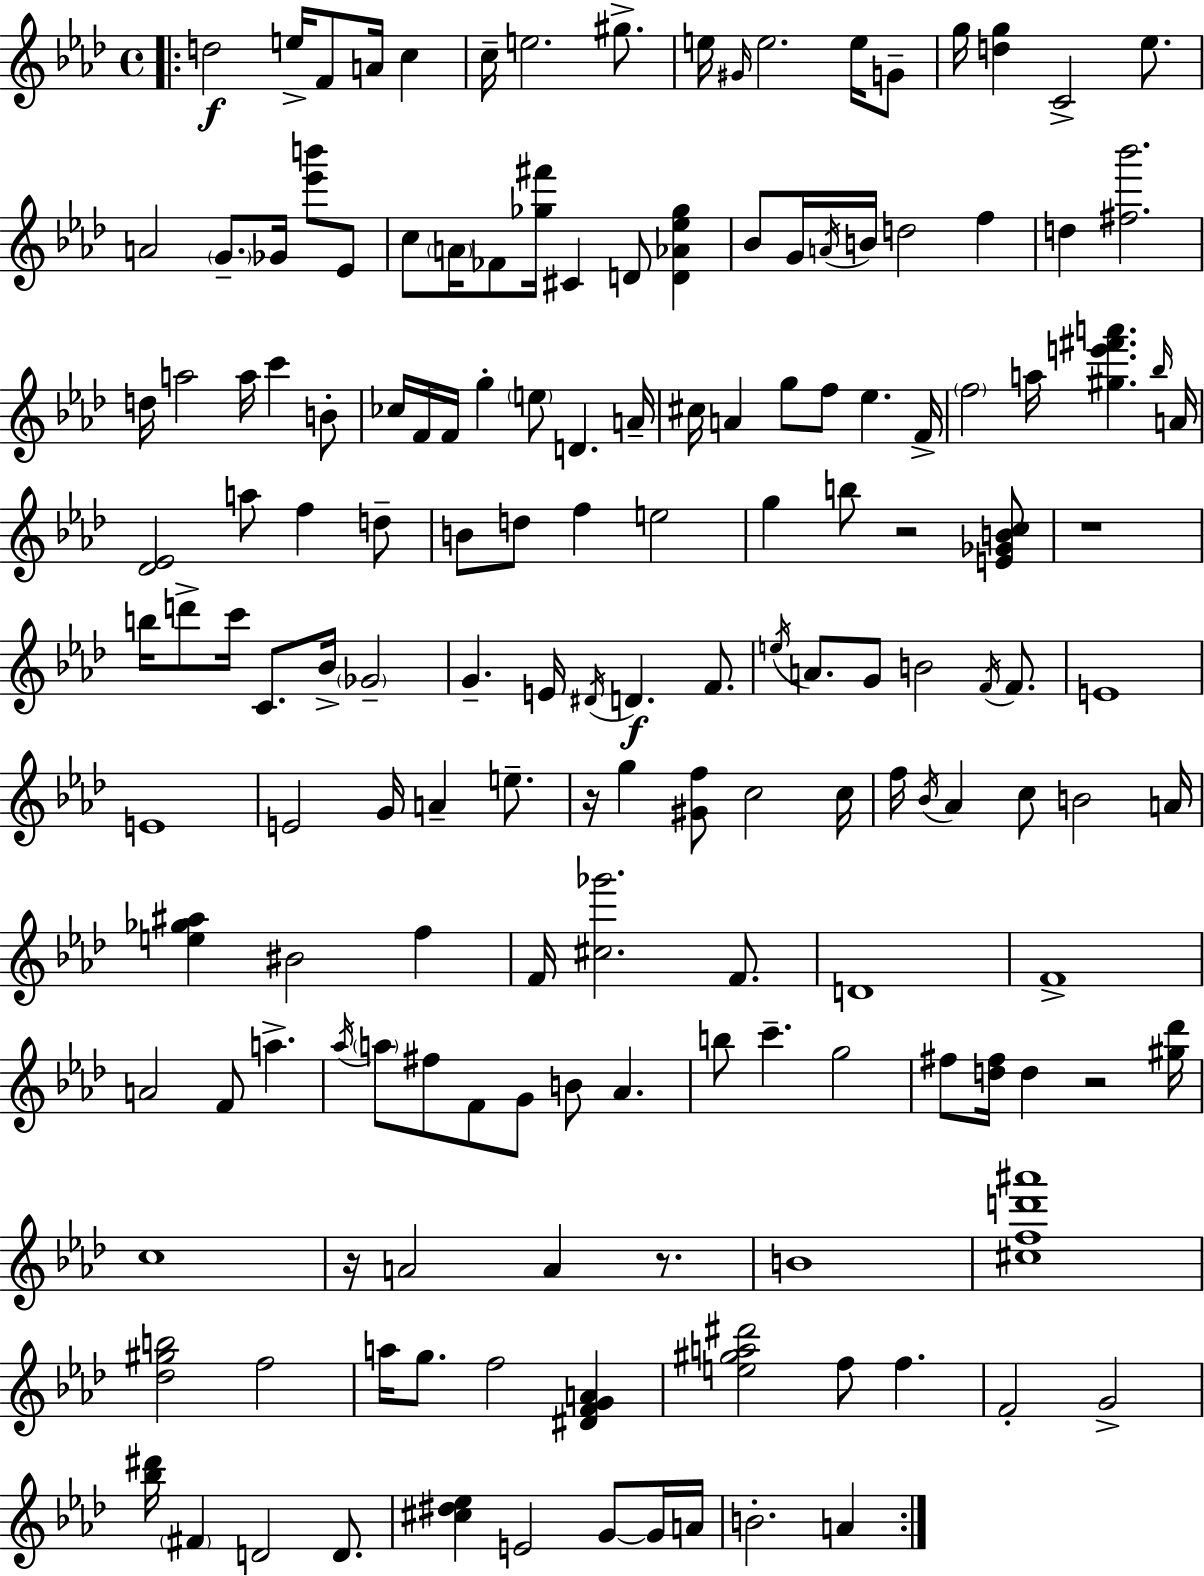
{
  \clef treble
  \time 4/4
  \defaultTimeSignature
  \key aes \major
  \repeat volta 2 { \bar ".|:" d''2\f e''16-> f'8 a'16 c''4 | c''16-- e''2. gis''8.-> | e''16 \grace { gis'16 } e''2. e''16 g'8-- | g''16 <d'' g''>4 c'2-> ees''8. | \break a'2 \parenthesize g'8.-- ges'16 <ees''' b'''>8 ees'8 | c''8 \parenthesize a'16 fes'8 <ges'' fis'''>16 cis'4 d'8 <d' aes' ees'' ges''>4 | bes'8 g'16 \acciaccatura { a'16 } b'16 d''2 f''4 | d''4 <fis'' bes'''>2. | \break d''16 a''2 a''16 c'''4 b'8-. | ces''16 f'16 f'16 g''4-. \parenthesize e''8 d'4. a'16-- | cis''16 a'4 g''8 f''8 ees''4. f'16-> | \parenthesize f''2 a''16 <gis'' e''' fis''' a'''>4. \grace { bes''16 } a'16 | \break <des' ees'>2 a''8 f''4 d''8-- | b'8 d''8 f''4 e''2 | g''4 b''8 r2 <e' ges' b' c''>8 | r1 | \break b''16 d'''8-> c'''16 c'8. bes'16-> \parenthesize ges'2-- | g'4.-- e'16 \acciaccatura { dis'16 }\f d'4. f'8. | \acciaccatura { e''16 } a'8. g'8 b'2 \acciaccatura { f'16 } f'8. | e'1 | \break e'1 | e'2 g'16 a'4-- e''8.-- | r16 g''4 <gis' f''>8 c''2 c''16 | f''16 \acciaccatura { bes'16 } aes'4 c''8 b'2 a'16 | \break <e'' ges'' ais''>4 bis'2 f''4 | f'16 <cis'' ges'''>2. f'8. | d'1 | f'1-> | \break a'2 f'8 a''4.-> | \acciaccatura { aes''16 } \parenthesize a''8 fis''8 f'8 g'8 b'8 aes'4. | b''8 c'''4.-- g''2 | fis''8 <d'' fis''>16 d''4 r2 <gis'' des'''>16 | \break c''1 | r16 a'2 a'4 r8. | b'1 | <cis'' f'' d''' ais'''>1 | \break <des'' gis'' b''>2 f''2 | a''16 g''8. f''2 <dis' f' g' a'>4 | <e'' gis'' a'' dis'''>2 f''8 f''4. | f'2-. g'2-> | \break <bes'' dis'''>16 \parenthesize fis'4 d'2 d'8. | <cis'' dis'' ees''>4 e'2 g'8~ g'16 a'16 | b'2.-. a'4 | }
}